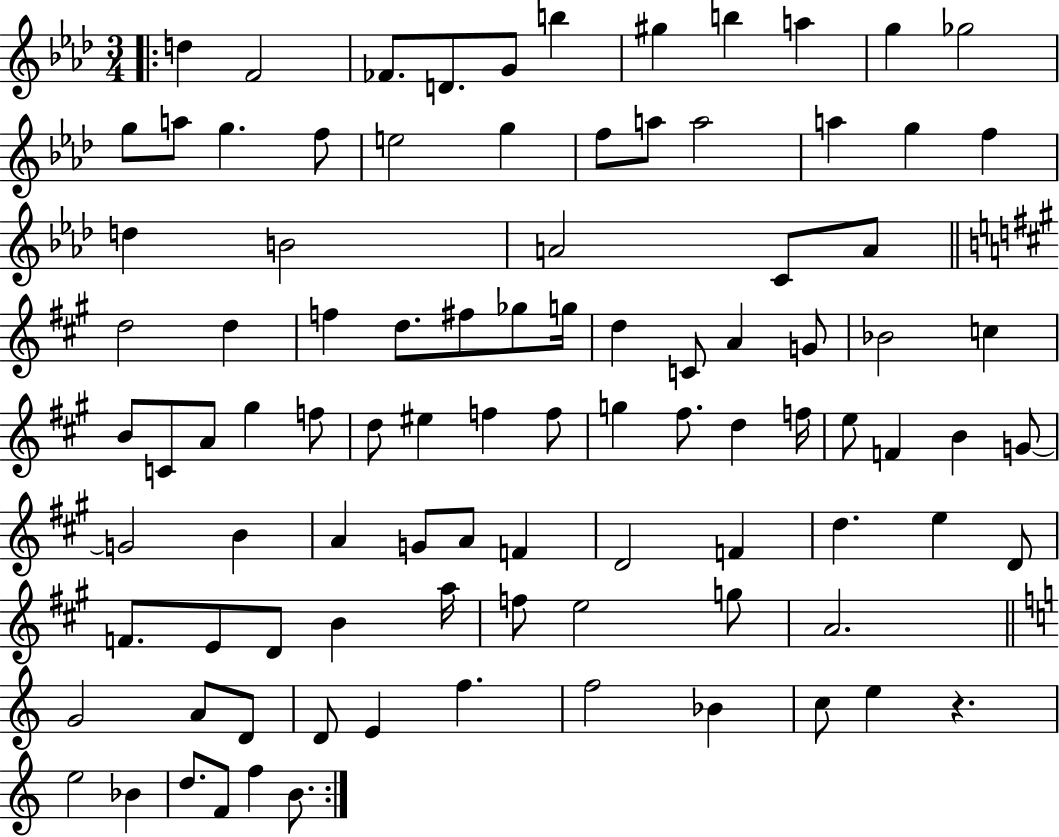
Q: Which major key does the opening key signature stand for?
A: Ab major